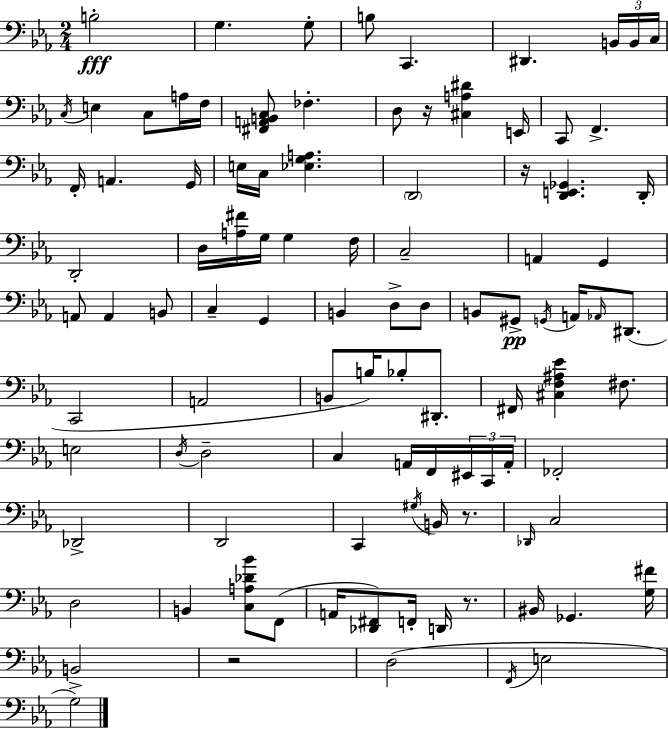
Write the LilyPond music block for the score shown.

{
  \clef bass
  \numericTimeSignature
  \time 2/4
  \key c \minor
  b2-.\fff | g4. g8-. | b8 c,4. | dis,4. \tuplet 3/2 { b,16 b,16 c16 } | \break \acciaccatura { c16 } e4 c8 a16 f16 | <fis, a, b, c>8 fes4.-. | d8 r16 <cis a dis'>4 e,16 | c,8 f,4.-> | \break f,16-. a,4. g,16 | e16 c16 <ees g a>4. | \parenthesize d,2 | r16 <d, e, ges,>4. d,16-. | \break d,2-. | d16 <a fis'>16 g16 g4 f16 | c2-- | a,4 g,4 | \break a,8 a,4 b,8 | c4-- g,4 | b,4 d8-> d8 | b,8 gis,8->\pp \acciaccatura { g,16 } a,16 \grace { aes,16 } dis,8.( | \break c,2 | a,2 | b,8 b16) bes8-. dis,8.-. | fis,16 <cis f ais ees'>4 fis8. | \break e2 | \acciaccatura { d16 } d2-- | c4 a,16 f,16 \tuplet 3/2 { eis,16 c,16 a,16-. } | fes,2-. | \break des,2-> | d,2 | c,4 \acciaccatura { gis16 } b,16 r8. | \grace { des,16 } c2 | \break d2 | b,4 <c a des' bes'>8 f,8( | a,16 <des, fis,>8) f,16-. d,16 r8. | bis,16 ges,4. <g fis'>16 | \break b,2-> | r2 | d2( | \acciaccatura { f,16 } e2 | \break g2) | \bar "|."
}